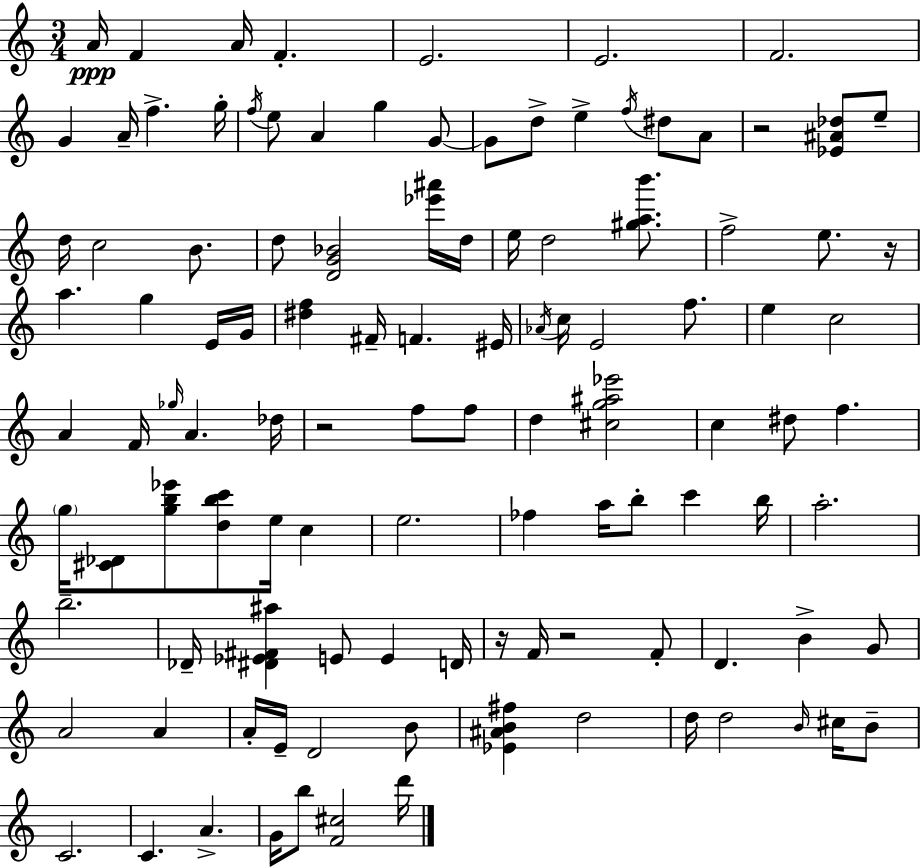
X:1
T:
M:3/4
L:1/8
K:C
!ppp!A/2 F2 A/2 .F3 | E6 | E6 | F6 |
G2 !tenuto!A/2 !accent!f3 .g/2 | {/f/2} e A2 g2 G- | G !accent!d !accent!e2 {/f/2} ^d A | z4 [_E^A_d] !tenuto!=e |
d/2 c4 B3/2 | d [DG_B]4 [_e'^a']/2 d/2 | e/2 d4 [^gab']3/2 | !accent!f4 e3/2 z/2 |
a3 g2 E/2 G/2 | [^df]2 !tenuto!^F/2 =F3 ^E/2 | {/_A/2} c/2 E4 f3/2 | e2 c4 |
A2 F/2 {_g/2} A3 _d/2 | z4 f f | d2 [^cg^a_e']4 | c2 ^d f3 |
g/2 [^C_D] [gb_e'] [=db=c'] =e/2 =c2 | e6 | _f2 a/2 .b c'2 b/2 | .a6 |
!tenuto!b6 | !tenuto!_D/2 [^D_E^F^a]2 =E =E2 =D/2 | z/2 F/2 z4 .F | D3 !accent!B2 G |
A4 A2 | .A/2 !tenuto!E/2 D4 B | [_E^AB^f]2 d4 | d/2 d4 {B/2} ^c/2 !tenuto!B |
C6 | C3 !accent!A3 | G/2 b [F^c]4 d'/2 |]